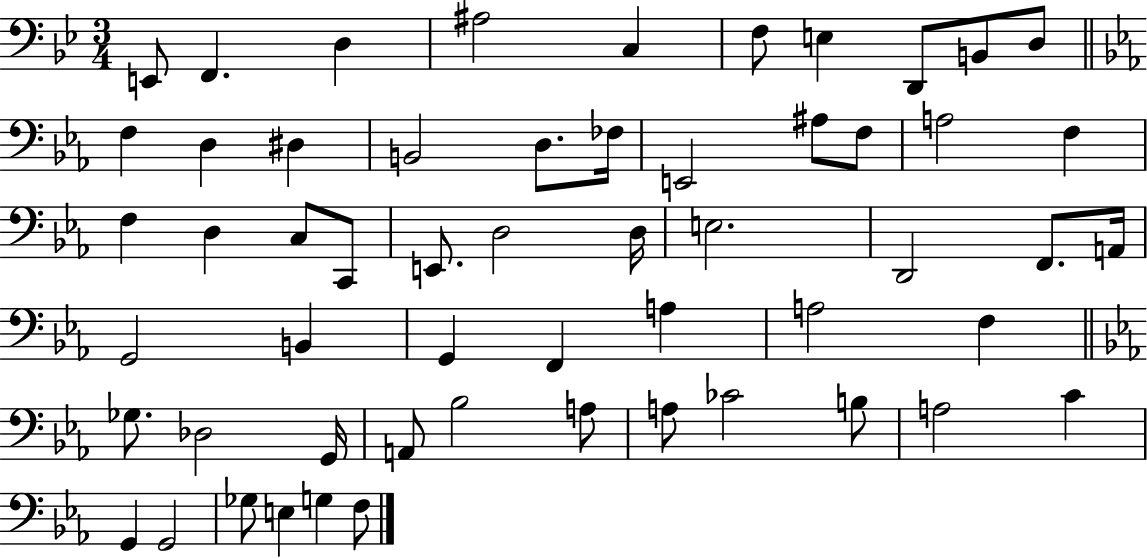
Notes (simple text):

E2/e F2/q. D3/q A#3/h C3/q F3/e E3/q D2/e B2/e D3/e F3/q D3/q D#3/q B2/h D3/e. Fb3/s E2/h A#3/e F3/e A3/h F3/q F3/q D3/q C3/e C2/e E2/e. D3/h D3/s E3/h. D2/h F2/e. A2/s G2/h B2/q G2/q F2/q A3/q A3/h F3/q Gb3/e. Db3/h G2/s A2/e Bb3/h A3/e A3/e Cb4/h B3/e A3/h C4/q G2/q G2/h Gb3/e E3/q G3/q F3/e